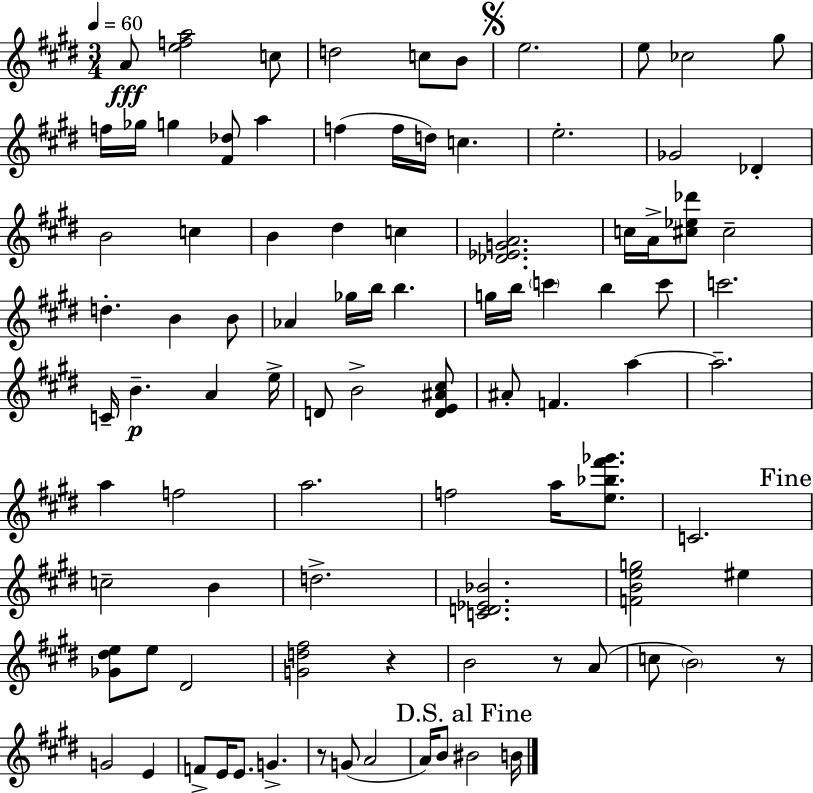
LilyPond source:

{
  \clef treble
  \numericTimeSignature
  \time 3/4
  \key e \major
  \tempo 4 = 60
  a'8\fff <e'' f'' a''>2 c''8 | d''2 c''8 b'8 | \mark \markup { \musicglyph "scripts.segno" } e''2. | e''8 ces''2 gis''8 | \break f''16 ges''16 g''4 <fis' des''>8 a''4 | f''4( f''16 d''16) c''4. | e''2.-. | ges'2 des'4-. | \break b'2 c''4 | b'4 dis''4 c''4 | <des' ees' g' a'>2. | c''16 a'16-> <cis'' ees'' des'''>8 cis''2-- | \break d''4.-. b'4 b'8 | aes'4 ges''16 b''16 b''4. | g''16 b''16 \parenthesize c'''4 b''4 c'''8 | c'''2. | \break c'16-- b'4.--\p a'4 e''16-> | d'8 b'2-> <d' e' ais' cis''>8 | ais'8-. f'4. a''4~ | a''2.-- | \break a''4 f''2 | a''2. | f''2 a''16 <e'' bes'' fis''' ges'''>8. | c'2. | \break \once \override Score.RehearsalMark.break-visibility = #begin-of-line-invisible \once \override Score.RehearsalMark.self-alignment-X = #RIGHT \mark "Fine" c''2-- b'4 | d''2.-> | <c' d' ees' bes'>2. | <f' b' e'' g''>2 eis''4 | \break <ges' dis'' e''>8 e''8 dis'2 | <g' d'' fis''>2 r4 | b'2 r8 a'8( | c''8 \parenthesize b'2) r8 | \break g'2 e'4 | f'8-> e'16 e'8. g'4.-> | r8 g'8( a'2 | a'16) b'8 bis'2 b'16 | \break \once \override Score.RehearsalMark.break-visibility = #begin-of-line-invisible \once \override Score.RehearsalMark.self-alignment-X = #RIGHT \mark "D.S. al Fine" \bar "|."
}